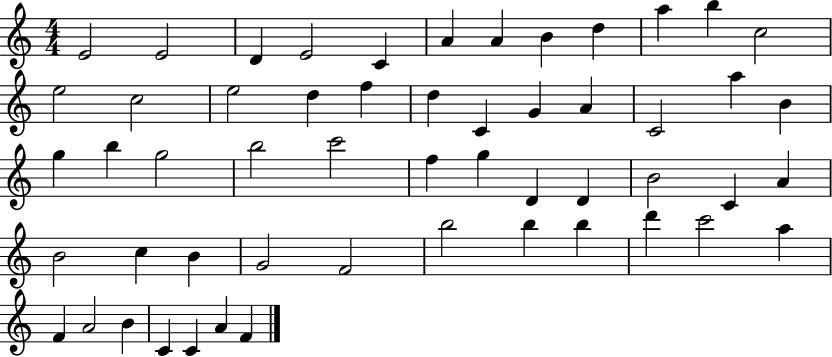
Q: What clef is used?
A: treble